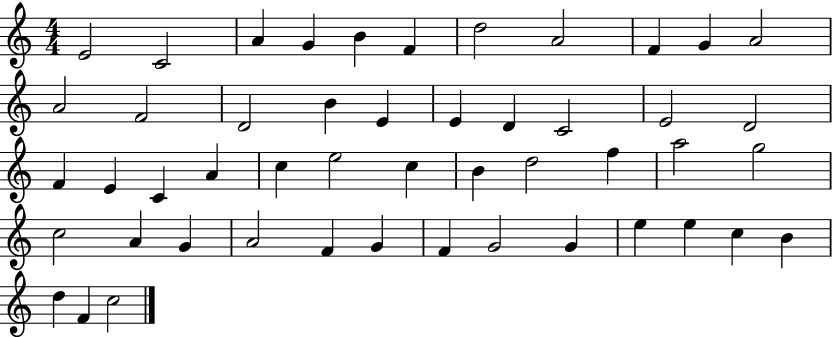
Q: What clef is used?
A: treble